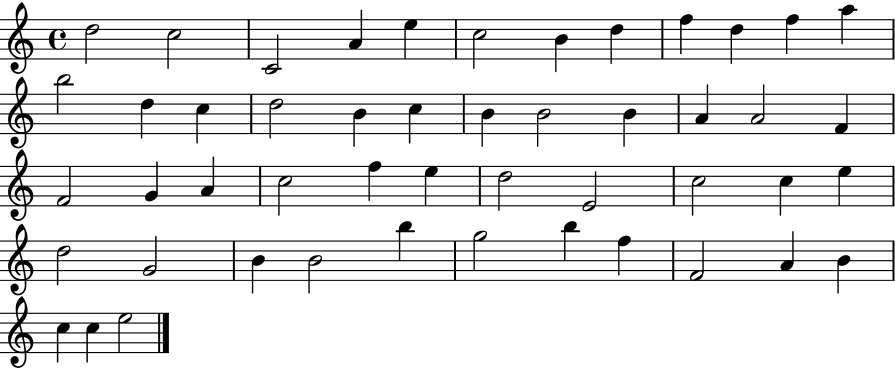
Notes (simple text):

D5/h C5/h C4/h A4/q E5/q C5/h B4/q D5/q F5/q D5/q F5/q A5/q B5/h D5/q C5/q D5/h B4/q C5/q B4/q B4/h B4/q A4/q A4/h F4/q F4/h G4/q A4/q C5/h F5/q E5/q D5/h E4/h C5/h C5/q E5/q D5/h G4/h B4/q B4/h B5/q G5/h B5/q F5/q F4/h A4/q B4/q C5/q C5/q E5/h